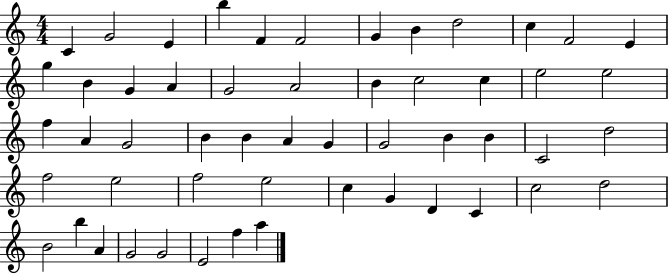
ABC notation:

X:1
T:
M:4/4
L:1/8
K:C
C2 G4 E2 | b2 F2 F4 | G2 B2 d4 | c2 F4 E2 |
g2 B2 G2 A2 | G4 A4 | B2 c4 c2 | e4 e4 |
f2 A2 G4 | B2 B2 A2 G2 | G4 B2 B2 | C4 d4 |
f4 e4 | f4 e4 | c2 G2 D2 C2 | c4 d4 |
B4 b2 A2 | G4 G4 | E4 f2 a2 |]